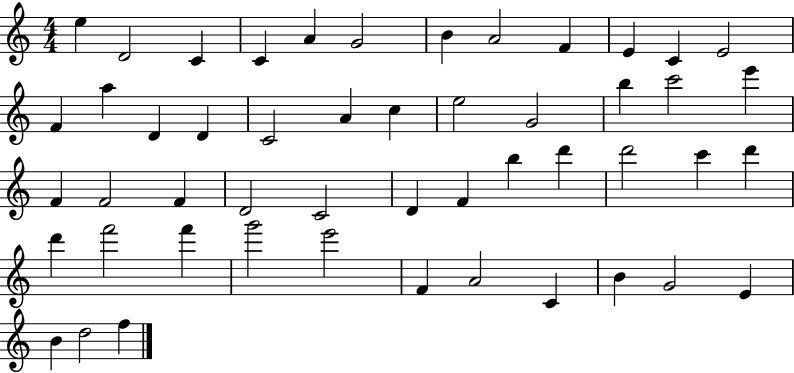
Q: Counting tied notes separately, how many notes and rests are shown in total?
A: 50